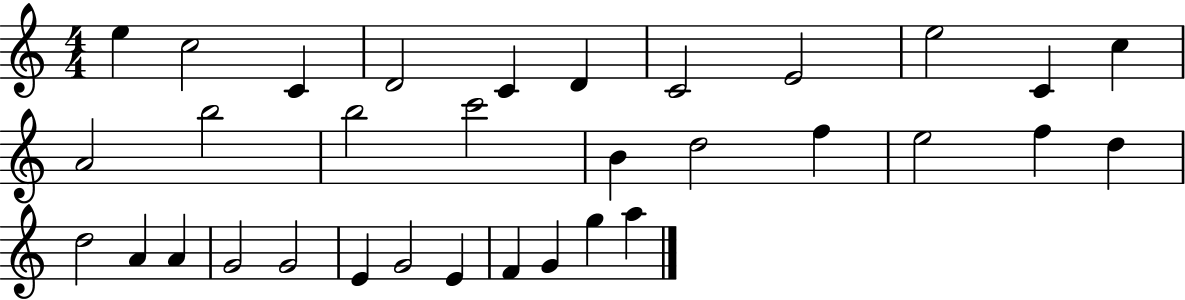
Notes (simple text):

E5/q C5/h C4/q D4/h C4/q D4/q C4/h E4/h E5/h C4/q C5/q A4/h B5/h B5/h C6/h B4/q D5/h F5/q E5/h F5/q D5/q D5/h A4/q A4/q G4/h G4/h E4/q G4/h E4/q F4/q G4/q G5/q A5/q